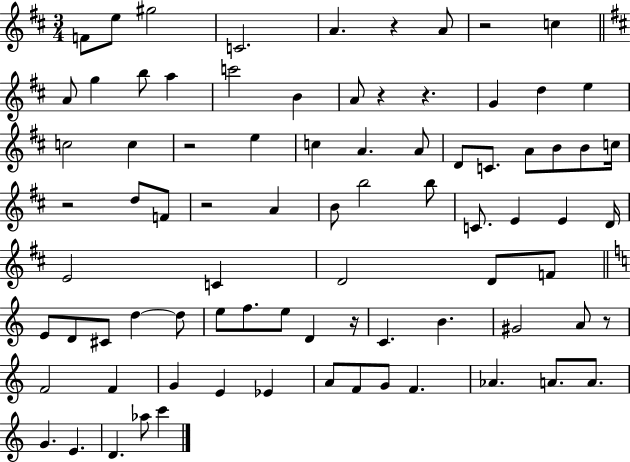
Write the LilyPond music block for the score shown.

{
  \clef treble
  \numericTimeSignature
  \time 3/4
  \key d \major
  f'8 e''8 gis''2 | c'2. | a'4. r4 a'8 | r2 c''4 | \break \bar "||" \break \key d \major a'8 g''4 b''8 a''4 | c'''2 b'4 | a'8 r4 r4. | g'4 d''4 e''4 | \break c''2 c''4 | r2 e''4 | c''4 a'4. a'8 | d'8 c'8. a'8 b'8 b'8 c''16 | \break r2 d''8 f'8 | r2 a'4 | b'8 b''2 b''8 | c'8. e'4 e'4 d'16 | \break e'2 c'4 | d'2 d'8 f'8 | \bar "||" \break \key a \minor e'8 d'8 cis'8 d''4~ d''8 | e''8 f''8. e''8 d'4 r16 | c'4. b'4. | gis'2 a'8 r8 | \break f'2 f'4 | g'4 e'4 ees'4 | a'8 f'8 g'8 f'4. | aes'4. a'8. a'8. | \break g'4. e'4. | d'4. aes''8 c'''4 | \bar "|."
}